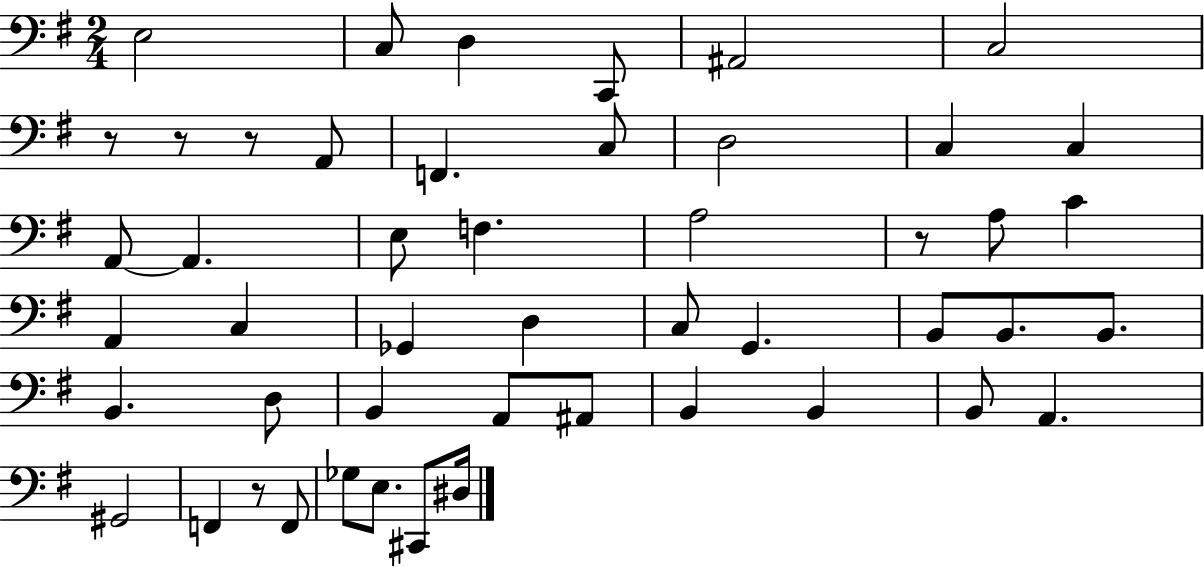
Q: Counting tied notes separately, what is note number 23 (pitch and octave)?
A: D3